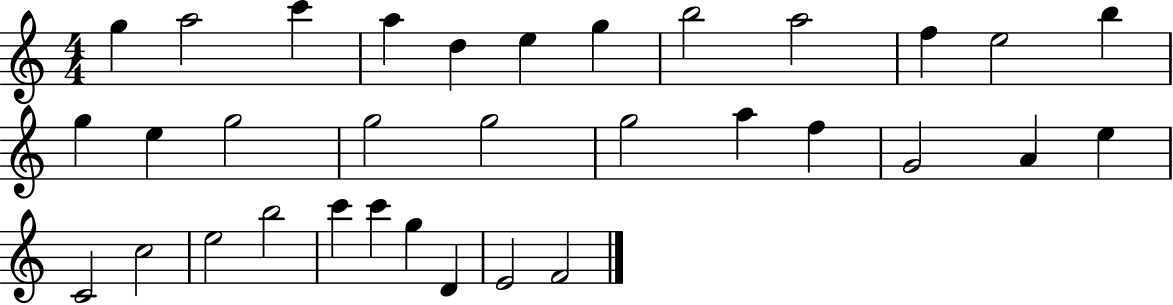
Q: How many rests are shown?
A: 0